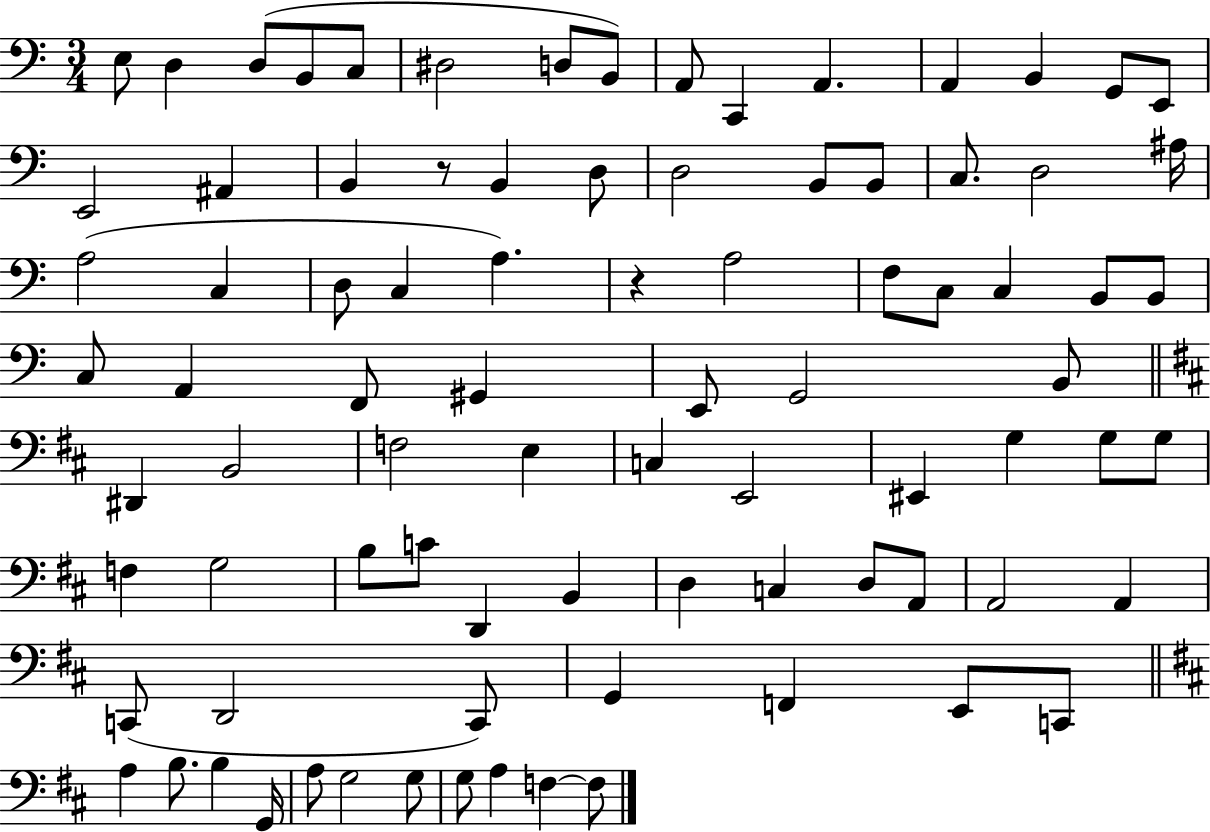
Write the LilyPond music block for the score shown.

{
  \clef bass
  \numericTimeSignature
  \time 3/4
  \key c \major
  e8 d4 d8( b,8 c8 | dis2 d8 b,8) | a,8 c,4 a,4. | a,4 b,4 g,8 e,8 | \break e,2 ais,4 | b,4 r8 b,4 d8 | d2 b,8 b,8 | c8. d2 ais16 | \break a2( c4 | d8 c4 a4.) | r4 a2 | f8 c8 c4 b,8 b,8 | \break c8 a,4 f,8 gis,4 | e,8 g,2 b,8 | \bar "||" \break \key b \minor dis,4 b,2 | f2 e4 | c4 e,2 | eis,4 g4 g8 g8 | \break f4 g2 | b8 c'8 d,4 b,4 | d4 c4 d8 a,8 | a,2 a,4 | \break c,8( d,2 c,8) | g,4 f,4 e,8 c,8 | \bar "||" \break \key b \minor a4 b8. b4 g,16 | a8 g2 g8 | g8 a4 f4~ f8 | \bar "|."
}